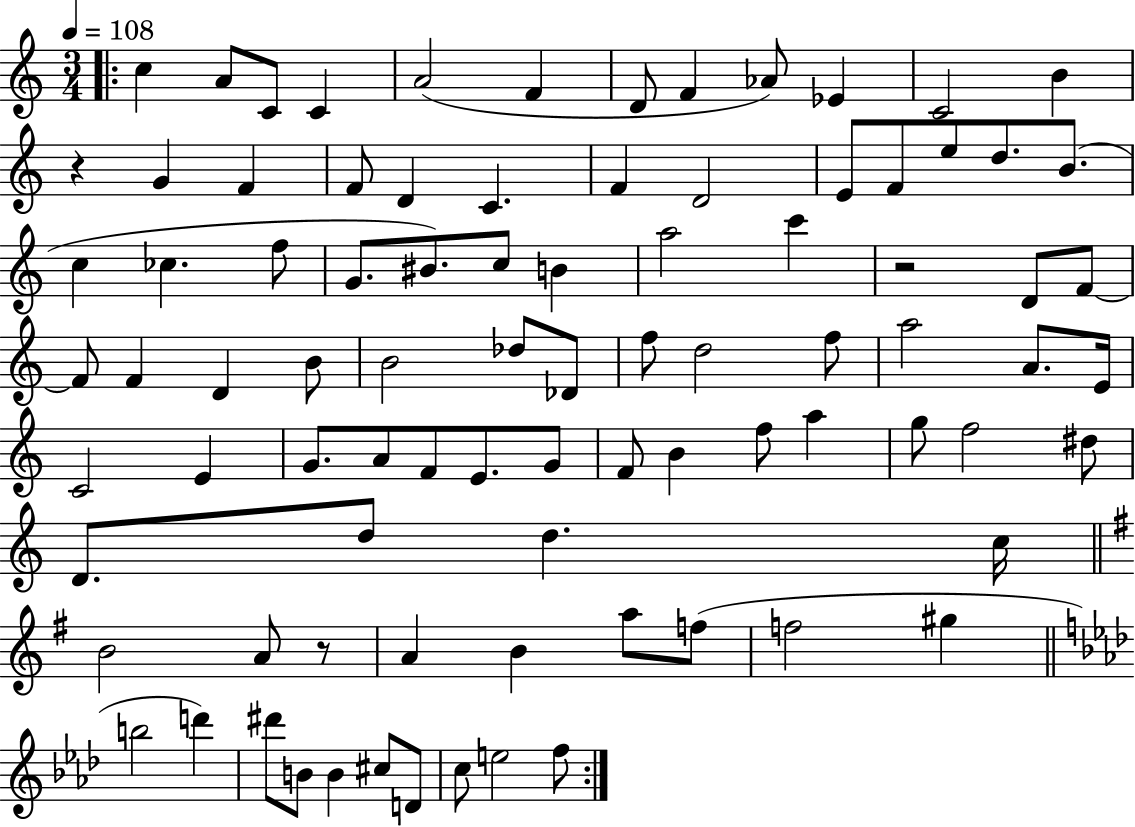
{
  \clef treble
  \numericTimeSignature
  \time 3/4
  \key c \major
  \tempo 4 = 108
  \repeat volta 2 { \bar ".|:" c''4 a'8 c'8 c'4 | a'2( f'4 | d'8 f'4 aes'8) ees'4 | c'2 b'4 | \break r4 g'4 f'4 | f'8 d'4 c'4. | f'4 d'2 | e'8 f'8 e''8 d''8. b'8.( | \break c''4 ces''4. f''8 | g'8. bis'8.) c''8 b'4 | a''2 c'''4 | r2 d'8 f'8~ | \break f'8 f'4 d'4 b'8 | b'2 des''8 des'8 | f''8 d''2 f''8 | a''2 a'8. e'16 | \break c'2 e'4 | g'8. a'8 f'8 e'8. g'8 | f'8 b'4 f''8 a''4 | g''8 f''2 dis''8 | \break d'8. d''8 d''4. c''16 | \bar "||" \break \key g \major b'2 a'8 r8 | a'4 b'4 a''8 f''8( | f''2 gis''4 | \bar "||" \break \key f \minor b''2 d'''4) | dis'''8 b'8 b'4 cis''8 d'8 | c''8 e''2 f''8 | }
}